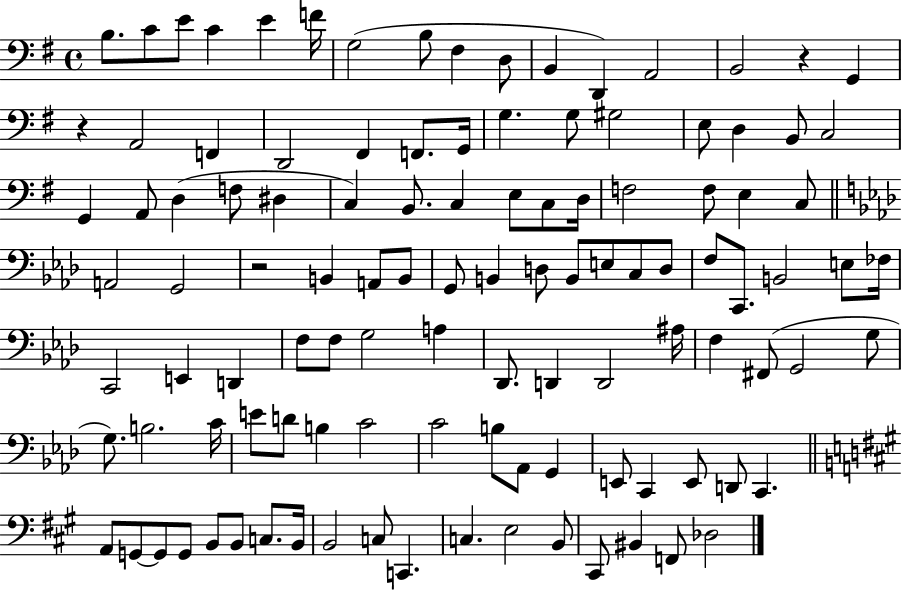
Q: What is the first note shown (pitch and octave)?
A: B3